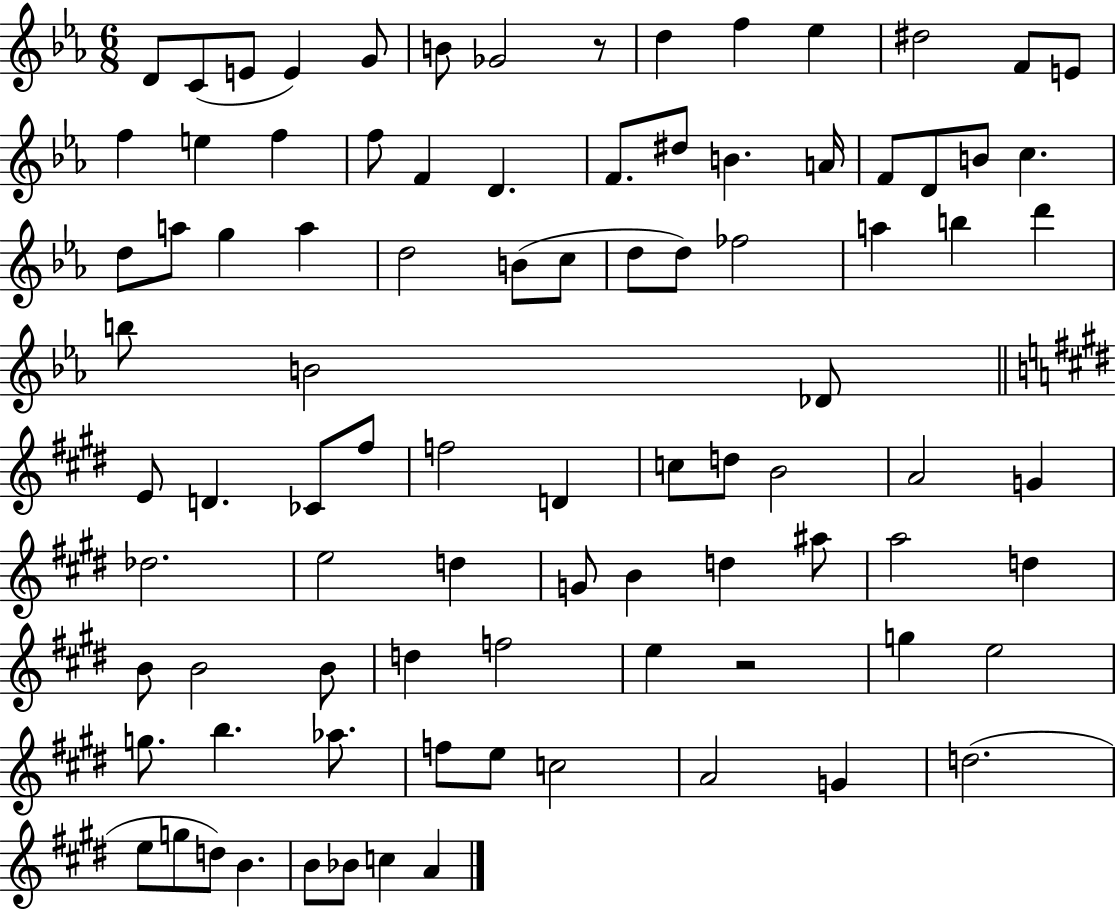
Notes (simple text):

D4/e C4/e E4/e E4/q G4/e B4/e Gb4/h R/e D5/q F5/q Eb5/q D#5/h F4/e E4/e F5/q E5/q F5/q F5/e F4/q D4/q. F4/e. D#5/e B4/q. A4/s F4/e D4/e B4/e C5/q. D5/e A5/e G5/q A5/q D5/h B4/e C5/e D5/e D5/e Fb5/h A5/q B5/q D6/q B5/e B4/h Db4/e E4/e D4/q. Cb4/e F#5/e F5/h D4/q C5/e D5/e B4/h A4/h G4/q Db5/h. E5/h D5/q G4/e B4/q D5/q A#5/e A5/h D5/q B4/e B4/h B4/e D5/q F5/h E5/q R/h G5/q E5/h G5/e. B5/q. Ab5/e. F5/e E5/e C5/h A4/h G4/q D5/h. E5/e G5/e D5/e B4/q. B4/e Bb4/e C5/q A4/q